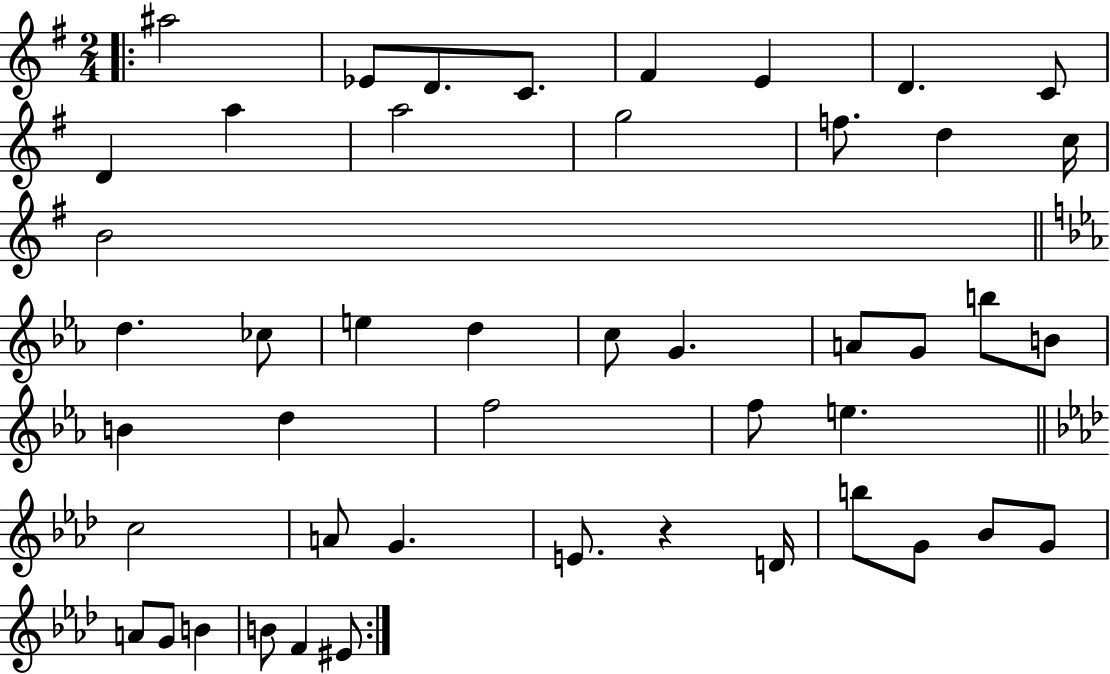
{
  \clef treble
  \numericTimeSignature
  \time 2/4
  \key g \major
  \repeat volta 2 { \bar ".|:" ais''2 | ees'8 d'8. c'8. | fis'4 e'4 | d'4. c'8 | \break d'4 a''4 | a''2 | g''2 | f''8. d''4 c''16 | \break b'2 | \bar "||" \break \key c \minor d''4. ces''8 | e''4 d''4 | c''8 g'4. | a'8 g'8 b''8 b'8 | \break b'4 d''4 | f''2 | f''8 e''4. | \bar "||" \break \key aes \major c''2 | a'8 g'4. | e'8. r4 d'16 | b''8 g'8 bes'8 g'8 | \break a'8 g'8 b'4 | b'8 f'4 eis'8 | }
}